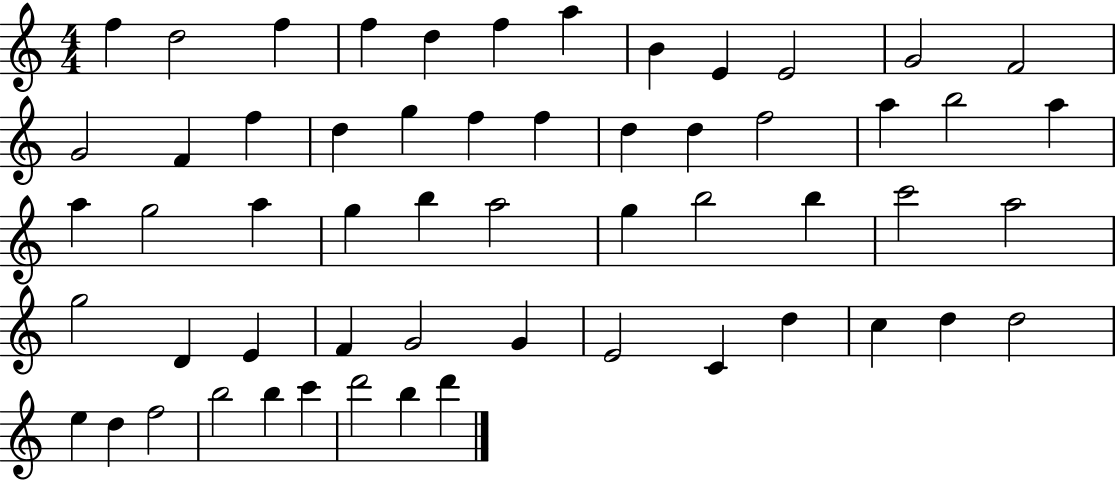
X:1
T:
M:4/4
L:1/8
K:C
f2 d4 f2 | f2 d2 f2 a2 | B2 E2 E4 | G4 F4 |
G4 F2 f2 | d2 g2 f2 f2 | d2 d2 f4 | a2 b4 a2 |
a2 g4 a2 | g2 b2 a4 | g2 b4 b2 | c'4 a4 |
g4 D2 E2 | F2 G4 G2 | E4 C2 d2 | c2 d2 d4 |
e2 d2 f4 | b4 b2 c'2 | d'4 b2 d'2 |]